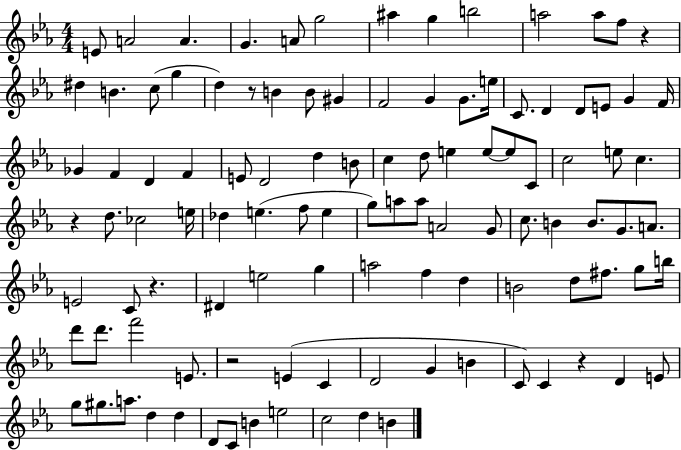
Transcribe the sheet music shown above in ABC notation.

X:1
T:
M:4/4
L:1/8
K:Eb
=E =A4 =A3 | G3 =A g4 | ^a2 g2 =b4 | =a4 =a f z2 |
^d2 =B3 (c g2 | d2) z =B2 =B ^G2 | F4 G2 G3/2 =e/2 | C3/2 D2 D =E G2 F/2 |
_G2 F2 D2 F2 | =E D4 d2 =B | c2 d =e2 =e- =e C | c4 =e c3 |
z2 d3/2 _c4 =e/2 | _d2 (=e3 f =e2 | g) =a =a =A4 G | c3/2 =B2 =B3/2 G3/2 =A3/2 |
=E4 C z3 | ^D2 =e4 g2 | =a4 f2 d2 | =B4 d ^f3/2 g =b/2 |
d' d'3/2 f'4 =E3/2 | z4 (=E2 C2 | D4 G2 =B2 | C) C2 z2 D2 =E |
g ^g3/2 =a3/2 d2 d2 | D C =B2 =e4 | c4 d2 =B2 |]